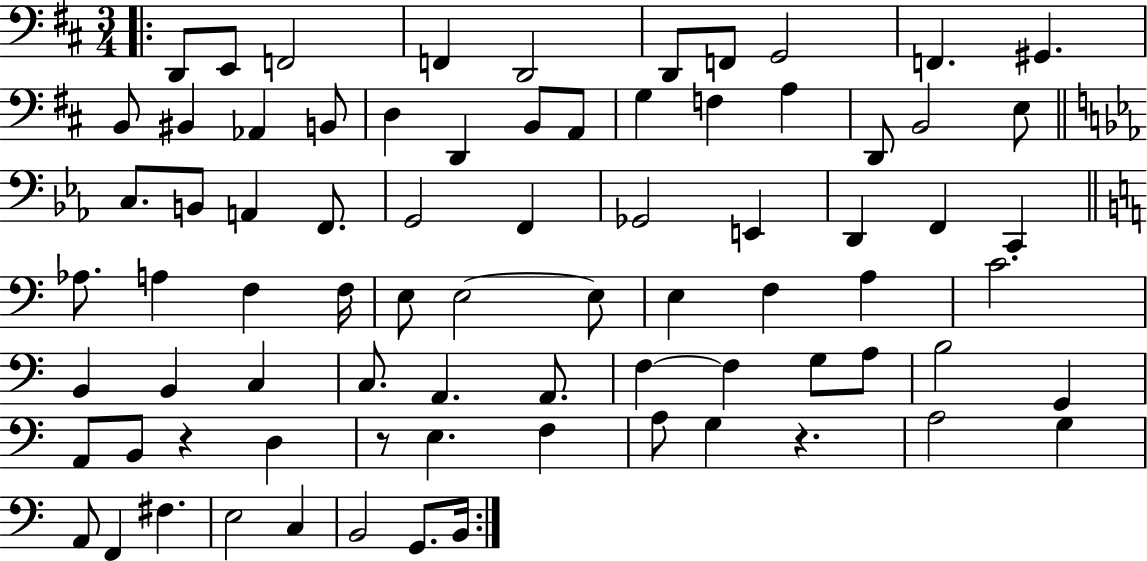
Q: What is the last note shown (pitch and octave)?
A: B2